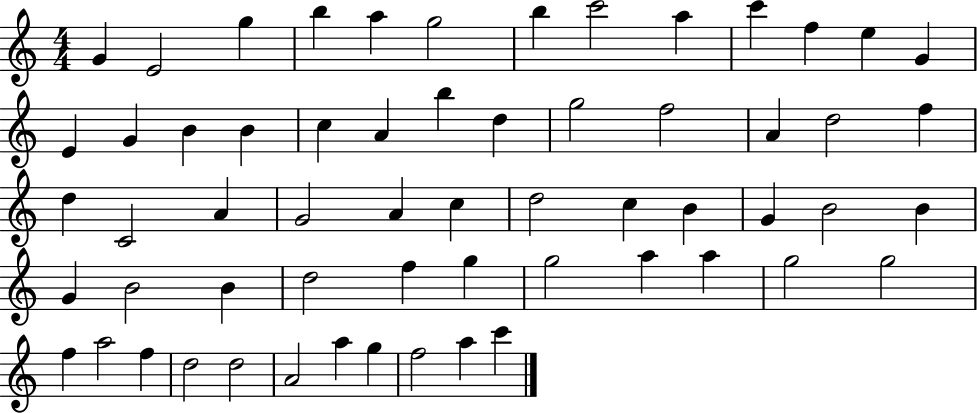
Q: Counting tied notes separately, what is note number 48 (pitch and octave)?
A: G5